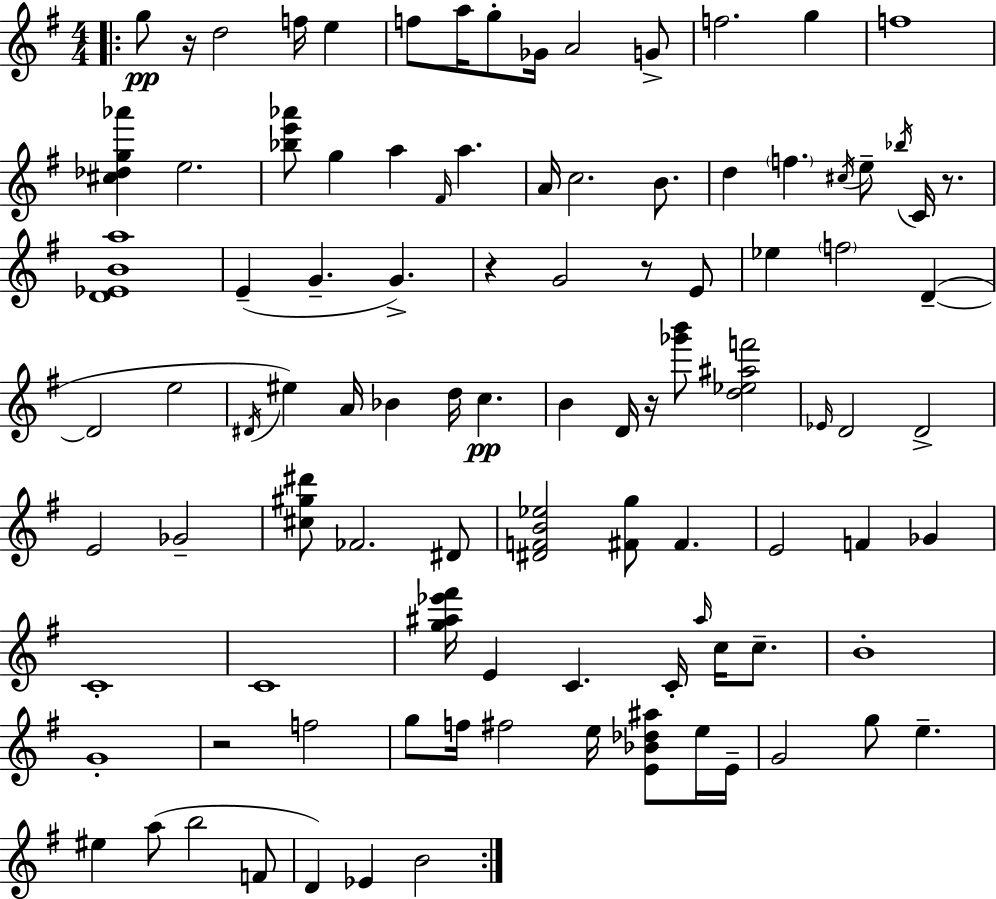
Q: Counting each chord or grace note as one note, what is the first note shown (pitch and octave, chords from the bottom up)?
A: G5